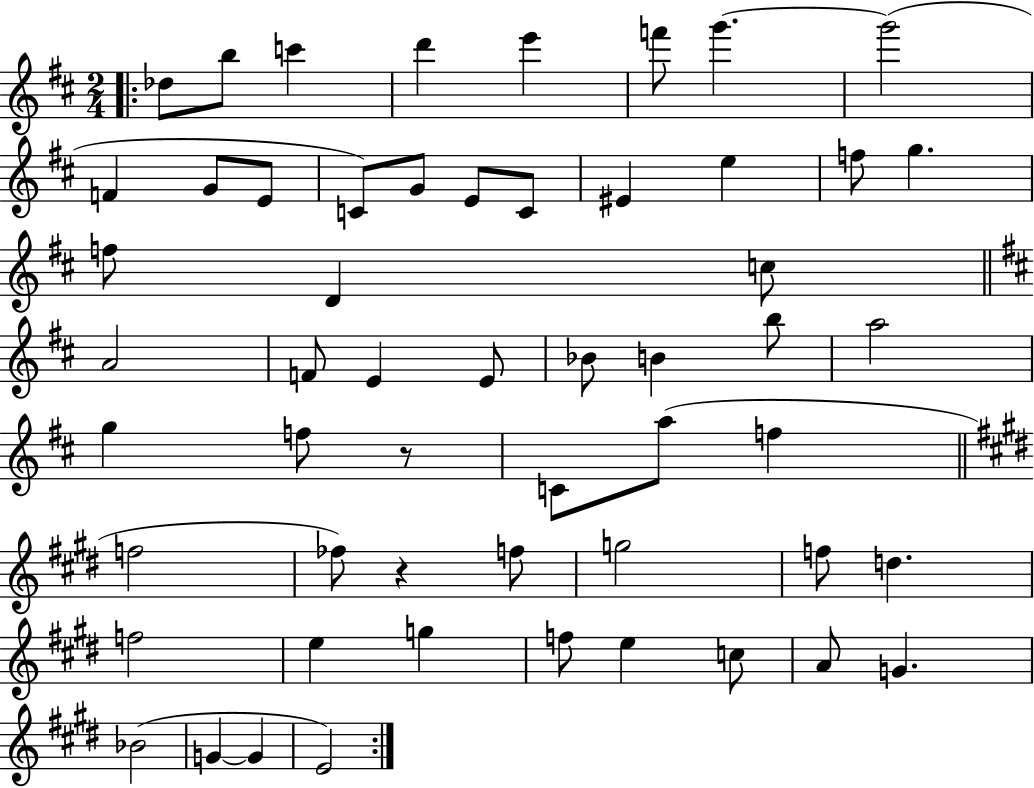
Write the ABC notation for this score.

X:1
T:
M:2/4
L:1/8
K:D
|: _d b =c'2 | d'2 e'2 | =f' g'3- | (g'4 |
=F2 G E | =C) G E =C | ^E2 =e2 | =f g3 |
=f D2 =c ||
K:D
A4 | =F E2 E | _B =B2 =b | a4 |
g2 =f z | =C (a =f2 ||
K:E
=f4 | _f) z2 =f | =g4 | =f =d3 |
=f4 | e2 =g2 | =f e2 =c | A =G3 |
(_B4 | =G2- =G2 | E4) :|